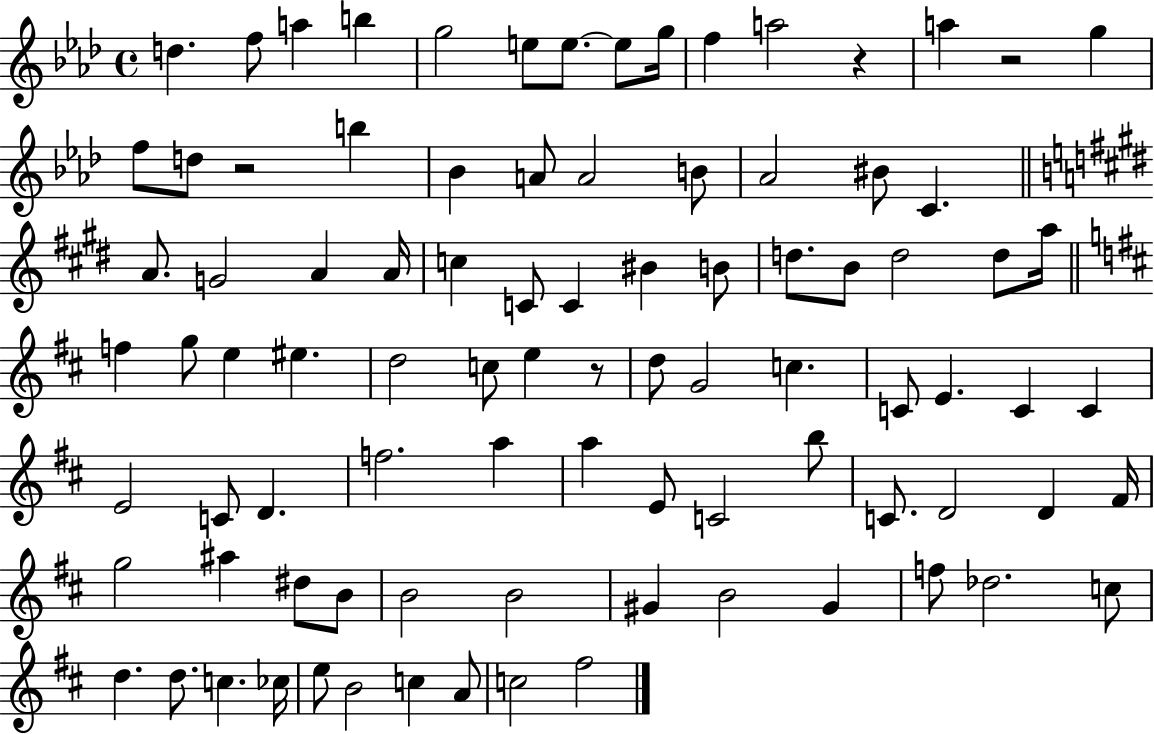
D5/q. F5/e A5/q B5/q G5/h E5/e E5/e. E5/e G5/s F5/q A5/h R/q A5/q R/h G5/q F5/e D5/e R/h B5/q Bb4/q A4/e A4/h B4/e Ab4/h B#4/e C4/q. A4/e. G4/h A4/q A4/s C5/q C4/e C4/q B#4/q B4/e D5/e. B4/e D5/h D5/e A5/s F5/q G5/e E5/q E#5/q. D5/h C5/e E5/q R/e D5/e G4/h C5/q. C4/e E4/q. C4/q C4/q E4/h C4/e D4/q. F5/h. A5/q A5/q E4/e C4/h B5/e C4/e. D4/h D4/q F#4/s G5/h A#5/q D#5/e B4/e B4/h B4/h G#4/q B4/h G#4/q F5/e Db5/h. C5/e D5/q. D5/e. C5/q. Cb5/s E5/e B4/h C5/q A4/e C5/h F#5/h